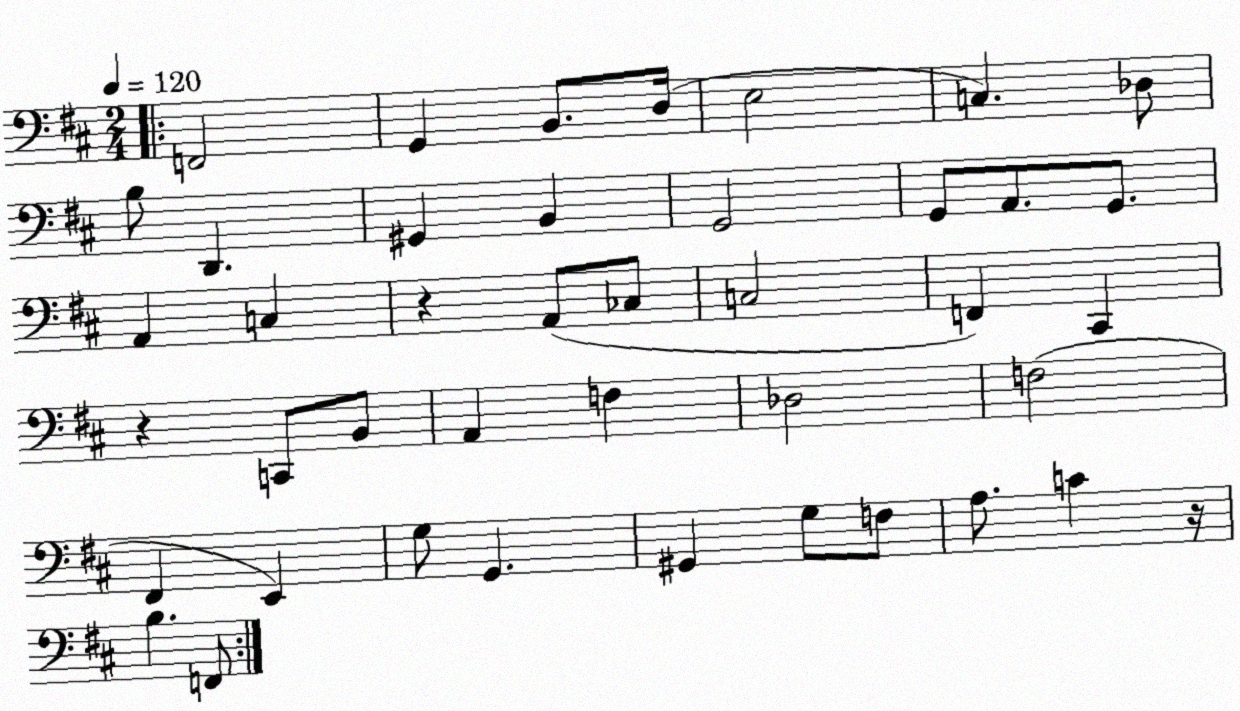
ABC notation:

X:1
T:
M:2/4
L:1/8
Q:1/4=120
K:D clef=bass
|: =F,,4 | G,,2 B,,3/2 (D,/2 | E,4 | =C,3) _D, |
B, D,,3 | ^G,,2 B,,2 | G,,4 | G,, A,,3/2 G,,3/2 |
A,,2 =C,2 | z2 (A,, _C, | =C,4 | =F,,2) C,,2 |
z2 =C,, B,, | A,,2 =F,2 | _D,4 | (=F,4 |
F,,2 E,,2) | G, G,,3 | ^G,,2 =G, =F, | A,3/2 =C2 z/2 |
B,3 =F,, :|